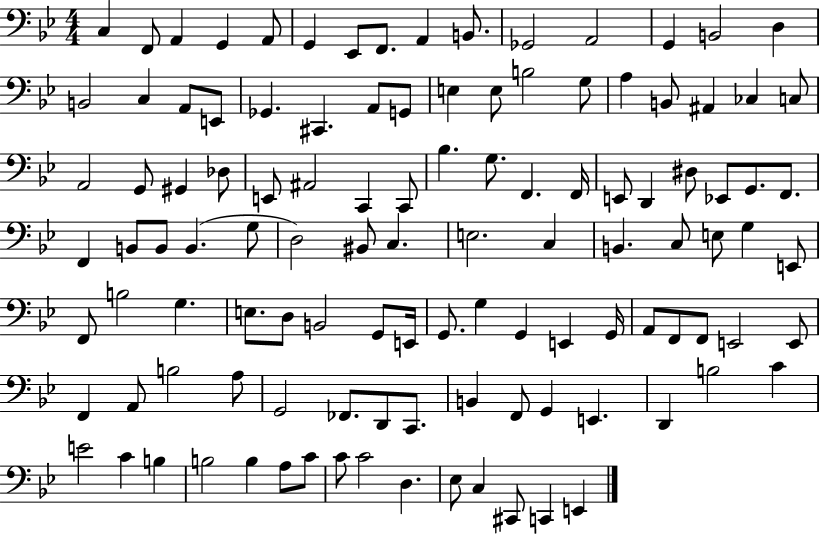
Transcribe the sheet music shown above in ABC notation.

X:1
T:
M:4/4
L:1/8
K:Bb clef=bass
C,2 F,, A,,2 G,,2 A,, | G,,2 E,, F,,3/2 A,,2 =B,,3/2 | _G,,4 A,,4 | G,,2 =B,,4 D,2 |
=B,,4 C,2 A,, =E,, | _G,,3 ^C,,3 A,, =G,, | =E,2 =E, =B,4 G, | A,2 =B,, ^A,,2 _C,2 =C, |
A,,4 G,, ^G,,2 _D, | =E,, ^A,,4 C,,2 C,, | B,3 G,3/2 F,,3 F,,/2 | =E,, D,,2 ^D, _E,, G,,3/2 F,,3/2 |
F,,2 =B,, =B,, (=B,,3 G, | D,4) ^B,, C,3 | =E,6 C,2 | =B,,3 C, =E, G,2 =E,, |
F,, =B,4 G,3 | =E,3/2 D, =B,,4 G,, =E,,/2 | G,,3/2 G,2 G,,2 =E,,2 G,,/2 | A,, F,, F,, =E,,4 =E,, |
F,,2 A,, =B,4 A, | G,,4 _F,,3/2 D,, C,,3/2 | =B,,2 F,, G,,2 =E,,3 | D,,2 =B,4 C2 |
=E4 C2 =B,2 | =B,4 =B,2 A, C | C C4 D,3 | E, C,2 ^C,, =C,,2 =E,,2 |]